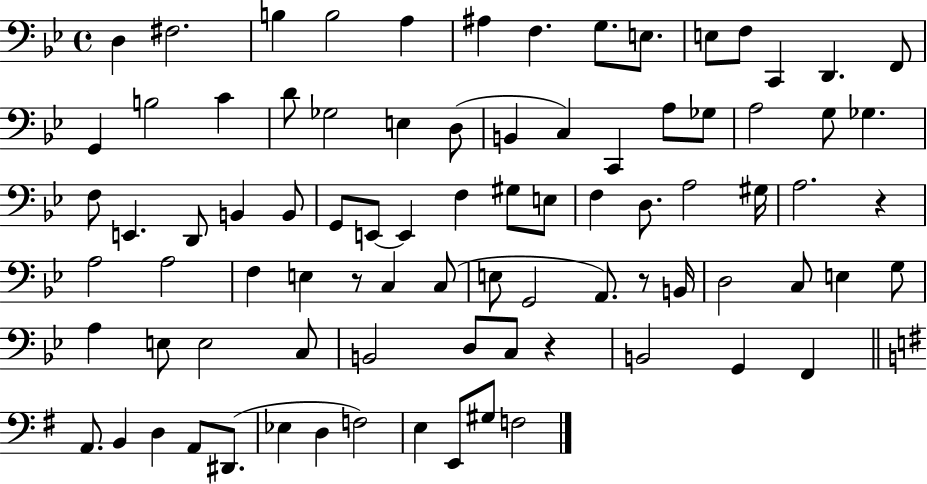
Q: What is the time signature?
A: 4/4